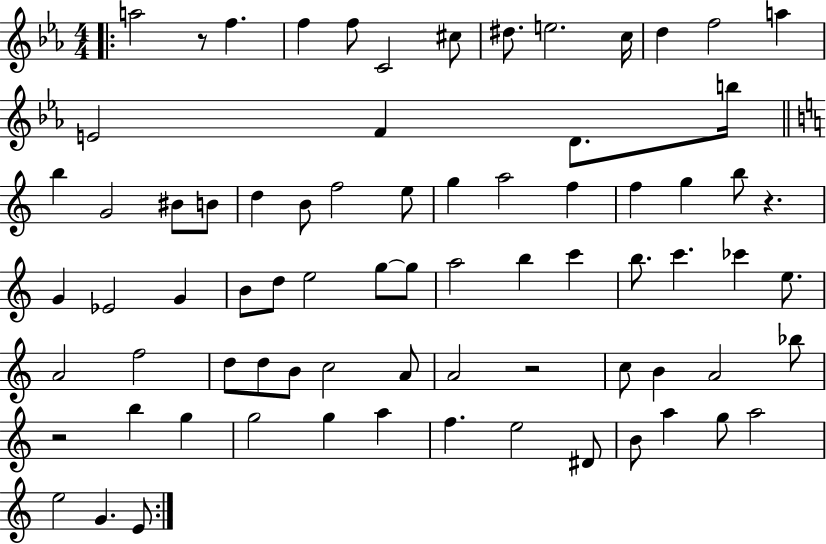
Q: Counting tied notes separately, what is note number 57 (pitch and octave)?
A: Bb5